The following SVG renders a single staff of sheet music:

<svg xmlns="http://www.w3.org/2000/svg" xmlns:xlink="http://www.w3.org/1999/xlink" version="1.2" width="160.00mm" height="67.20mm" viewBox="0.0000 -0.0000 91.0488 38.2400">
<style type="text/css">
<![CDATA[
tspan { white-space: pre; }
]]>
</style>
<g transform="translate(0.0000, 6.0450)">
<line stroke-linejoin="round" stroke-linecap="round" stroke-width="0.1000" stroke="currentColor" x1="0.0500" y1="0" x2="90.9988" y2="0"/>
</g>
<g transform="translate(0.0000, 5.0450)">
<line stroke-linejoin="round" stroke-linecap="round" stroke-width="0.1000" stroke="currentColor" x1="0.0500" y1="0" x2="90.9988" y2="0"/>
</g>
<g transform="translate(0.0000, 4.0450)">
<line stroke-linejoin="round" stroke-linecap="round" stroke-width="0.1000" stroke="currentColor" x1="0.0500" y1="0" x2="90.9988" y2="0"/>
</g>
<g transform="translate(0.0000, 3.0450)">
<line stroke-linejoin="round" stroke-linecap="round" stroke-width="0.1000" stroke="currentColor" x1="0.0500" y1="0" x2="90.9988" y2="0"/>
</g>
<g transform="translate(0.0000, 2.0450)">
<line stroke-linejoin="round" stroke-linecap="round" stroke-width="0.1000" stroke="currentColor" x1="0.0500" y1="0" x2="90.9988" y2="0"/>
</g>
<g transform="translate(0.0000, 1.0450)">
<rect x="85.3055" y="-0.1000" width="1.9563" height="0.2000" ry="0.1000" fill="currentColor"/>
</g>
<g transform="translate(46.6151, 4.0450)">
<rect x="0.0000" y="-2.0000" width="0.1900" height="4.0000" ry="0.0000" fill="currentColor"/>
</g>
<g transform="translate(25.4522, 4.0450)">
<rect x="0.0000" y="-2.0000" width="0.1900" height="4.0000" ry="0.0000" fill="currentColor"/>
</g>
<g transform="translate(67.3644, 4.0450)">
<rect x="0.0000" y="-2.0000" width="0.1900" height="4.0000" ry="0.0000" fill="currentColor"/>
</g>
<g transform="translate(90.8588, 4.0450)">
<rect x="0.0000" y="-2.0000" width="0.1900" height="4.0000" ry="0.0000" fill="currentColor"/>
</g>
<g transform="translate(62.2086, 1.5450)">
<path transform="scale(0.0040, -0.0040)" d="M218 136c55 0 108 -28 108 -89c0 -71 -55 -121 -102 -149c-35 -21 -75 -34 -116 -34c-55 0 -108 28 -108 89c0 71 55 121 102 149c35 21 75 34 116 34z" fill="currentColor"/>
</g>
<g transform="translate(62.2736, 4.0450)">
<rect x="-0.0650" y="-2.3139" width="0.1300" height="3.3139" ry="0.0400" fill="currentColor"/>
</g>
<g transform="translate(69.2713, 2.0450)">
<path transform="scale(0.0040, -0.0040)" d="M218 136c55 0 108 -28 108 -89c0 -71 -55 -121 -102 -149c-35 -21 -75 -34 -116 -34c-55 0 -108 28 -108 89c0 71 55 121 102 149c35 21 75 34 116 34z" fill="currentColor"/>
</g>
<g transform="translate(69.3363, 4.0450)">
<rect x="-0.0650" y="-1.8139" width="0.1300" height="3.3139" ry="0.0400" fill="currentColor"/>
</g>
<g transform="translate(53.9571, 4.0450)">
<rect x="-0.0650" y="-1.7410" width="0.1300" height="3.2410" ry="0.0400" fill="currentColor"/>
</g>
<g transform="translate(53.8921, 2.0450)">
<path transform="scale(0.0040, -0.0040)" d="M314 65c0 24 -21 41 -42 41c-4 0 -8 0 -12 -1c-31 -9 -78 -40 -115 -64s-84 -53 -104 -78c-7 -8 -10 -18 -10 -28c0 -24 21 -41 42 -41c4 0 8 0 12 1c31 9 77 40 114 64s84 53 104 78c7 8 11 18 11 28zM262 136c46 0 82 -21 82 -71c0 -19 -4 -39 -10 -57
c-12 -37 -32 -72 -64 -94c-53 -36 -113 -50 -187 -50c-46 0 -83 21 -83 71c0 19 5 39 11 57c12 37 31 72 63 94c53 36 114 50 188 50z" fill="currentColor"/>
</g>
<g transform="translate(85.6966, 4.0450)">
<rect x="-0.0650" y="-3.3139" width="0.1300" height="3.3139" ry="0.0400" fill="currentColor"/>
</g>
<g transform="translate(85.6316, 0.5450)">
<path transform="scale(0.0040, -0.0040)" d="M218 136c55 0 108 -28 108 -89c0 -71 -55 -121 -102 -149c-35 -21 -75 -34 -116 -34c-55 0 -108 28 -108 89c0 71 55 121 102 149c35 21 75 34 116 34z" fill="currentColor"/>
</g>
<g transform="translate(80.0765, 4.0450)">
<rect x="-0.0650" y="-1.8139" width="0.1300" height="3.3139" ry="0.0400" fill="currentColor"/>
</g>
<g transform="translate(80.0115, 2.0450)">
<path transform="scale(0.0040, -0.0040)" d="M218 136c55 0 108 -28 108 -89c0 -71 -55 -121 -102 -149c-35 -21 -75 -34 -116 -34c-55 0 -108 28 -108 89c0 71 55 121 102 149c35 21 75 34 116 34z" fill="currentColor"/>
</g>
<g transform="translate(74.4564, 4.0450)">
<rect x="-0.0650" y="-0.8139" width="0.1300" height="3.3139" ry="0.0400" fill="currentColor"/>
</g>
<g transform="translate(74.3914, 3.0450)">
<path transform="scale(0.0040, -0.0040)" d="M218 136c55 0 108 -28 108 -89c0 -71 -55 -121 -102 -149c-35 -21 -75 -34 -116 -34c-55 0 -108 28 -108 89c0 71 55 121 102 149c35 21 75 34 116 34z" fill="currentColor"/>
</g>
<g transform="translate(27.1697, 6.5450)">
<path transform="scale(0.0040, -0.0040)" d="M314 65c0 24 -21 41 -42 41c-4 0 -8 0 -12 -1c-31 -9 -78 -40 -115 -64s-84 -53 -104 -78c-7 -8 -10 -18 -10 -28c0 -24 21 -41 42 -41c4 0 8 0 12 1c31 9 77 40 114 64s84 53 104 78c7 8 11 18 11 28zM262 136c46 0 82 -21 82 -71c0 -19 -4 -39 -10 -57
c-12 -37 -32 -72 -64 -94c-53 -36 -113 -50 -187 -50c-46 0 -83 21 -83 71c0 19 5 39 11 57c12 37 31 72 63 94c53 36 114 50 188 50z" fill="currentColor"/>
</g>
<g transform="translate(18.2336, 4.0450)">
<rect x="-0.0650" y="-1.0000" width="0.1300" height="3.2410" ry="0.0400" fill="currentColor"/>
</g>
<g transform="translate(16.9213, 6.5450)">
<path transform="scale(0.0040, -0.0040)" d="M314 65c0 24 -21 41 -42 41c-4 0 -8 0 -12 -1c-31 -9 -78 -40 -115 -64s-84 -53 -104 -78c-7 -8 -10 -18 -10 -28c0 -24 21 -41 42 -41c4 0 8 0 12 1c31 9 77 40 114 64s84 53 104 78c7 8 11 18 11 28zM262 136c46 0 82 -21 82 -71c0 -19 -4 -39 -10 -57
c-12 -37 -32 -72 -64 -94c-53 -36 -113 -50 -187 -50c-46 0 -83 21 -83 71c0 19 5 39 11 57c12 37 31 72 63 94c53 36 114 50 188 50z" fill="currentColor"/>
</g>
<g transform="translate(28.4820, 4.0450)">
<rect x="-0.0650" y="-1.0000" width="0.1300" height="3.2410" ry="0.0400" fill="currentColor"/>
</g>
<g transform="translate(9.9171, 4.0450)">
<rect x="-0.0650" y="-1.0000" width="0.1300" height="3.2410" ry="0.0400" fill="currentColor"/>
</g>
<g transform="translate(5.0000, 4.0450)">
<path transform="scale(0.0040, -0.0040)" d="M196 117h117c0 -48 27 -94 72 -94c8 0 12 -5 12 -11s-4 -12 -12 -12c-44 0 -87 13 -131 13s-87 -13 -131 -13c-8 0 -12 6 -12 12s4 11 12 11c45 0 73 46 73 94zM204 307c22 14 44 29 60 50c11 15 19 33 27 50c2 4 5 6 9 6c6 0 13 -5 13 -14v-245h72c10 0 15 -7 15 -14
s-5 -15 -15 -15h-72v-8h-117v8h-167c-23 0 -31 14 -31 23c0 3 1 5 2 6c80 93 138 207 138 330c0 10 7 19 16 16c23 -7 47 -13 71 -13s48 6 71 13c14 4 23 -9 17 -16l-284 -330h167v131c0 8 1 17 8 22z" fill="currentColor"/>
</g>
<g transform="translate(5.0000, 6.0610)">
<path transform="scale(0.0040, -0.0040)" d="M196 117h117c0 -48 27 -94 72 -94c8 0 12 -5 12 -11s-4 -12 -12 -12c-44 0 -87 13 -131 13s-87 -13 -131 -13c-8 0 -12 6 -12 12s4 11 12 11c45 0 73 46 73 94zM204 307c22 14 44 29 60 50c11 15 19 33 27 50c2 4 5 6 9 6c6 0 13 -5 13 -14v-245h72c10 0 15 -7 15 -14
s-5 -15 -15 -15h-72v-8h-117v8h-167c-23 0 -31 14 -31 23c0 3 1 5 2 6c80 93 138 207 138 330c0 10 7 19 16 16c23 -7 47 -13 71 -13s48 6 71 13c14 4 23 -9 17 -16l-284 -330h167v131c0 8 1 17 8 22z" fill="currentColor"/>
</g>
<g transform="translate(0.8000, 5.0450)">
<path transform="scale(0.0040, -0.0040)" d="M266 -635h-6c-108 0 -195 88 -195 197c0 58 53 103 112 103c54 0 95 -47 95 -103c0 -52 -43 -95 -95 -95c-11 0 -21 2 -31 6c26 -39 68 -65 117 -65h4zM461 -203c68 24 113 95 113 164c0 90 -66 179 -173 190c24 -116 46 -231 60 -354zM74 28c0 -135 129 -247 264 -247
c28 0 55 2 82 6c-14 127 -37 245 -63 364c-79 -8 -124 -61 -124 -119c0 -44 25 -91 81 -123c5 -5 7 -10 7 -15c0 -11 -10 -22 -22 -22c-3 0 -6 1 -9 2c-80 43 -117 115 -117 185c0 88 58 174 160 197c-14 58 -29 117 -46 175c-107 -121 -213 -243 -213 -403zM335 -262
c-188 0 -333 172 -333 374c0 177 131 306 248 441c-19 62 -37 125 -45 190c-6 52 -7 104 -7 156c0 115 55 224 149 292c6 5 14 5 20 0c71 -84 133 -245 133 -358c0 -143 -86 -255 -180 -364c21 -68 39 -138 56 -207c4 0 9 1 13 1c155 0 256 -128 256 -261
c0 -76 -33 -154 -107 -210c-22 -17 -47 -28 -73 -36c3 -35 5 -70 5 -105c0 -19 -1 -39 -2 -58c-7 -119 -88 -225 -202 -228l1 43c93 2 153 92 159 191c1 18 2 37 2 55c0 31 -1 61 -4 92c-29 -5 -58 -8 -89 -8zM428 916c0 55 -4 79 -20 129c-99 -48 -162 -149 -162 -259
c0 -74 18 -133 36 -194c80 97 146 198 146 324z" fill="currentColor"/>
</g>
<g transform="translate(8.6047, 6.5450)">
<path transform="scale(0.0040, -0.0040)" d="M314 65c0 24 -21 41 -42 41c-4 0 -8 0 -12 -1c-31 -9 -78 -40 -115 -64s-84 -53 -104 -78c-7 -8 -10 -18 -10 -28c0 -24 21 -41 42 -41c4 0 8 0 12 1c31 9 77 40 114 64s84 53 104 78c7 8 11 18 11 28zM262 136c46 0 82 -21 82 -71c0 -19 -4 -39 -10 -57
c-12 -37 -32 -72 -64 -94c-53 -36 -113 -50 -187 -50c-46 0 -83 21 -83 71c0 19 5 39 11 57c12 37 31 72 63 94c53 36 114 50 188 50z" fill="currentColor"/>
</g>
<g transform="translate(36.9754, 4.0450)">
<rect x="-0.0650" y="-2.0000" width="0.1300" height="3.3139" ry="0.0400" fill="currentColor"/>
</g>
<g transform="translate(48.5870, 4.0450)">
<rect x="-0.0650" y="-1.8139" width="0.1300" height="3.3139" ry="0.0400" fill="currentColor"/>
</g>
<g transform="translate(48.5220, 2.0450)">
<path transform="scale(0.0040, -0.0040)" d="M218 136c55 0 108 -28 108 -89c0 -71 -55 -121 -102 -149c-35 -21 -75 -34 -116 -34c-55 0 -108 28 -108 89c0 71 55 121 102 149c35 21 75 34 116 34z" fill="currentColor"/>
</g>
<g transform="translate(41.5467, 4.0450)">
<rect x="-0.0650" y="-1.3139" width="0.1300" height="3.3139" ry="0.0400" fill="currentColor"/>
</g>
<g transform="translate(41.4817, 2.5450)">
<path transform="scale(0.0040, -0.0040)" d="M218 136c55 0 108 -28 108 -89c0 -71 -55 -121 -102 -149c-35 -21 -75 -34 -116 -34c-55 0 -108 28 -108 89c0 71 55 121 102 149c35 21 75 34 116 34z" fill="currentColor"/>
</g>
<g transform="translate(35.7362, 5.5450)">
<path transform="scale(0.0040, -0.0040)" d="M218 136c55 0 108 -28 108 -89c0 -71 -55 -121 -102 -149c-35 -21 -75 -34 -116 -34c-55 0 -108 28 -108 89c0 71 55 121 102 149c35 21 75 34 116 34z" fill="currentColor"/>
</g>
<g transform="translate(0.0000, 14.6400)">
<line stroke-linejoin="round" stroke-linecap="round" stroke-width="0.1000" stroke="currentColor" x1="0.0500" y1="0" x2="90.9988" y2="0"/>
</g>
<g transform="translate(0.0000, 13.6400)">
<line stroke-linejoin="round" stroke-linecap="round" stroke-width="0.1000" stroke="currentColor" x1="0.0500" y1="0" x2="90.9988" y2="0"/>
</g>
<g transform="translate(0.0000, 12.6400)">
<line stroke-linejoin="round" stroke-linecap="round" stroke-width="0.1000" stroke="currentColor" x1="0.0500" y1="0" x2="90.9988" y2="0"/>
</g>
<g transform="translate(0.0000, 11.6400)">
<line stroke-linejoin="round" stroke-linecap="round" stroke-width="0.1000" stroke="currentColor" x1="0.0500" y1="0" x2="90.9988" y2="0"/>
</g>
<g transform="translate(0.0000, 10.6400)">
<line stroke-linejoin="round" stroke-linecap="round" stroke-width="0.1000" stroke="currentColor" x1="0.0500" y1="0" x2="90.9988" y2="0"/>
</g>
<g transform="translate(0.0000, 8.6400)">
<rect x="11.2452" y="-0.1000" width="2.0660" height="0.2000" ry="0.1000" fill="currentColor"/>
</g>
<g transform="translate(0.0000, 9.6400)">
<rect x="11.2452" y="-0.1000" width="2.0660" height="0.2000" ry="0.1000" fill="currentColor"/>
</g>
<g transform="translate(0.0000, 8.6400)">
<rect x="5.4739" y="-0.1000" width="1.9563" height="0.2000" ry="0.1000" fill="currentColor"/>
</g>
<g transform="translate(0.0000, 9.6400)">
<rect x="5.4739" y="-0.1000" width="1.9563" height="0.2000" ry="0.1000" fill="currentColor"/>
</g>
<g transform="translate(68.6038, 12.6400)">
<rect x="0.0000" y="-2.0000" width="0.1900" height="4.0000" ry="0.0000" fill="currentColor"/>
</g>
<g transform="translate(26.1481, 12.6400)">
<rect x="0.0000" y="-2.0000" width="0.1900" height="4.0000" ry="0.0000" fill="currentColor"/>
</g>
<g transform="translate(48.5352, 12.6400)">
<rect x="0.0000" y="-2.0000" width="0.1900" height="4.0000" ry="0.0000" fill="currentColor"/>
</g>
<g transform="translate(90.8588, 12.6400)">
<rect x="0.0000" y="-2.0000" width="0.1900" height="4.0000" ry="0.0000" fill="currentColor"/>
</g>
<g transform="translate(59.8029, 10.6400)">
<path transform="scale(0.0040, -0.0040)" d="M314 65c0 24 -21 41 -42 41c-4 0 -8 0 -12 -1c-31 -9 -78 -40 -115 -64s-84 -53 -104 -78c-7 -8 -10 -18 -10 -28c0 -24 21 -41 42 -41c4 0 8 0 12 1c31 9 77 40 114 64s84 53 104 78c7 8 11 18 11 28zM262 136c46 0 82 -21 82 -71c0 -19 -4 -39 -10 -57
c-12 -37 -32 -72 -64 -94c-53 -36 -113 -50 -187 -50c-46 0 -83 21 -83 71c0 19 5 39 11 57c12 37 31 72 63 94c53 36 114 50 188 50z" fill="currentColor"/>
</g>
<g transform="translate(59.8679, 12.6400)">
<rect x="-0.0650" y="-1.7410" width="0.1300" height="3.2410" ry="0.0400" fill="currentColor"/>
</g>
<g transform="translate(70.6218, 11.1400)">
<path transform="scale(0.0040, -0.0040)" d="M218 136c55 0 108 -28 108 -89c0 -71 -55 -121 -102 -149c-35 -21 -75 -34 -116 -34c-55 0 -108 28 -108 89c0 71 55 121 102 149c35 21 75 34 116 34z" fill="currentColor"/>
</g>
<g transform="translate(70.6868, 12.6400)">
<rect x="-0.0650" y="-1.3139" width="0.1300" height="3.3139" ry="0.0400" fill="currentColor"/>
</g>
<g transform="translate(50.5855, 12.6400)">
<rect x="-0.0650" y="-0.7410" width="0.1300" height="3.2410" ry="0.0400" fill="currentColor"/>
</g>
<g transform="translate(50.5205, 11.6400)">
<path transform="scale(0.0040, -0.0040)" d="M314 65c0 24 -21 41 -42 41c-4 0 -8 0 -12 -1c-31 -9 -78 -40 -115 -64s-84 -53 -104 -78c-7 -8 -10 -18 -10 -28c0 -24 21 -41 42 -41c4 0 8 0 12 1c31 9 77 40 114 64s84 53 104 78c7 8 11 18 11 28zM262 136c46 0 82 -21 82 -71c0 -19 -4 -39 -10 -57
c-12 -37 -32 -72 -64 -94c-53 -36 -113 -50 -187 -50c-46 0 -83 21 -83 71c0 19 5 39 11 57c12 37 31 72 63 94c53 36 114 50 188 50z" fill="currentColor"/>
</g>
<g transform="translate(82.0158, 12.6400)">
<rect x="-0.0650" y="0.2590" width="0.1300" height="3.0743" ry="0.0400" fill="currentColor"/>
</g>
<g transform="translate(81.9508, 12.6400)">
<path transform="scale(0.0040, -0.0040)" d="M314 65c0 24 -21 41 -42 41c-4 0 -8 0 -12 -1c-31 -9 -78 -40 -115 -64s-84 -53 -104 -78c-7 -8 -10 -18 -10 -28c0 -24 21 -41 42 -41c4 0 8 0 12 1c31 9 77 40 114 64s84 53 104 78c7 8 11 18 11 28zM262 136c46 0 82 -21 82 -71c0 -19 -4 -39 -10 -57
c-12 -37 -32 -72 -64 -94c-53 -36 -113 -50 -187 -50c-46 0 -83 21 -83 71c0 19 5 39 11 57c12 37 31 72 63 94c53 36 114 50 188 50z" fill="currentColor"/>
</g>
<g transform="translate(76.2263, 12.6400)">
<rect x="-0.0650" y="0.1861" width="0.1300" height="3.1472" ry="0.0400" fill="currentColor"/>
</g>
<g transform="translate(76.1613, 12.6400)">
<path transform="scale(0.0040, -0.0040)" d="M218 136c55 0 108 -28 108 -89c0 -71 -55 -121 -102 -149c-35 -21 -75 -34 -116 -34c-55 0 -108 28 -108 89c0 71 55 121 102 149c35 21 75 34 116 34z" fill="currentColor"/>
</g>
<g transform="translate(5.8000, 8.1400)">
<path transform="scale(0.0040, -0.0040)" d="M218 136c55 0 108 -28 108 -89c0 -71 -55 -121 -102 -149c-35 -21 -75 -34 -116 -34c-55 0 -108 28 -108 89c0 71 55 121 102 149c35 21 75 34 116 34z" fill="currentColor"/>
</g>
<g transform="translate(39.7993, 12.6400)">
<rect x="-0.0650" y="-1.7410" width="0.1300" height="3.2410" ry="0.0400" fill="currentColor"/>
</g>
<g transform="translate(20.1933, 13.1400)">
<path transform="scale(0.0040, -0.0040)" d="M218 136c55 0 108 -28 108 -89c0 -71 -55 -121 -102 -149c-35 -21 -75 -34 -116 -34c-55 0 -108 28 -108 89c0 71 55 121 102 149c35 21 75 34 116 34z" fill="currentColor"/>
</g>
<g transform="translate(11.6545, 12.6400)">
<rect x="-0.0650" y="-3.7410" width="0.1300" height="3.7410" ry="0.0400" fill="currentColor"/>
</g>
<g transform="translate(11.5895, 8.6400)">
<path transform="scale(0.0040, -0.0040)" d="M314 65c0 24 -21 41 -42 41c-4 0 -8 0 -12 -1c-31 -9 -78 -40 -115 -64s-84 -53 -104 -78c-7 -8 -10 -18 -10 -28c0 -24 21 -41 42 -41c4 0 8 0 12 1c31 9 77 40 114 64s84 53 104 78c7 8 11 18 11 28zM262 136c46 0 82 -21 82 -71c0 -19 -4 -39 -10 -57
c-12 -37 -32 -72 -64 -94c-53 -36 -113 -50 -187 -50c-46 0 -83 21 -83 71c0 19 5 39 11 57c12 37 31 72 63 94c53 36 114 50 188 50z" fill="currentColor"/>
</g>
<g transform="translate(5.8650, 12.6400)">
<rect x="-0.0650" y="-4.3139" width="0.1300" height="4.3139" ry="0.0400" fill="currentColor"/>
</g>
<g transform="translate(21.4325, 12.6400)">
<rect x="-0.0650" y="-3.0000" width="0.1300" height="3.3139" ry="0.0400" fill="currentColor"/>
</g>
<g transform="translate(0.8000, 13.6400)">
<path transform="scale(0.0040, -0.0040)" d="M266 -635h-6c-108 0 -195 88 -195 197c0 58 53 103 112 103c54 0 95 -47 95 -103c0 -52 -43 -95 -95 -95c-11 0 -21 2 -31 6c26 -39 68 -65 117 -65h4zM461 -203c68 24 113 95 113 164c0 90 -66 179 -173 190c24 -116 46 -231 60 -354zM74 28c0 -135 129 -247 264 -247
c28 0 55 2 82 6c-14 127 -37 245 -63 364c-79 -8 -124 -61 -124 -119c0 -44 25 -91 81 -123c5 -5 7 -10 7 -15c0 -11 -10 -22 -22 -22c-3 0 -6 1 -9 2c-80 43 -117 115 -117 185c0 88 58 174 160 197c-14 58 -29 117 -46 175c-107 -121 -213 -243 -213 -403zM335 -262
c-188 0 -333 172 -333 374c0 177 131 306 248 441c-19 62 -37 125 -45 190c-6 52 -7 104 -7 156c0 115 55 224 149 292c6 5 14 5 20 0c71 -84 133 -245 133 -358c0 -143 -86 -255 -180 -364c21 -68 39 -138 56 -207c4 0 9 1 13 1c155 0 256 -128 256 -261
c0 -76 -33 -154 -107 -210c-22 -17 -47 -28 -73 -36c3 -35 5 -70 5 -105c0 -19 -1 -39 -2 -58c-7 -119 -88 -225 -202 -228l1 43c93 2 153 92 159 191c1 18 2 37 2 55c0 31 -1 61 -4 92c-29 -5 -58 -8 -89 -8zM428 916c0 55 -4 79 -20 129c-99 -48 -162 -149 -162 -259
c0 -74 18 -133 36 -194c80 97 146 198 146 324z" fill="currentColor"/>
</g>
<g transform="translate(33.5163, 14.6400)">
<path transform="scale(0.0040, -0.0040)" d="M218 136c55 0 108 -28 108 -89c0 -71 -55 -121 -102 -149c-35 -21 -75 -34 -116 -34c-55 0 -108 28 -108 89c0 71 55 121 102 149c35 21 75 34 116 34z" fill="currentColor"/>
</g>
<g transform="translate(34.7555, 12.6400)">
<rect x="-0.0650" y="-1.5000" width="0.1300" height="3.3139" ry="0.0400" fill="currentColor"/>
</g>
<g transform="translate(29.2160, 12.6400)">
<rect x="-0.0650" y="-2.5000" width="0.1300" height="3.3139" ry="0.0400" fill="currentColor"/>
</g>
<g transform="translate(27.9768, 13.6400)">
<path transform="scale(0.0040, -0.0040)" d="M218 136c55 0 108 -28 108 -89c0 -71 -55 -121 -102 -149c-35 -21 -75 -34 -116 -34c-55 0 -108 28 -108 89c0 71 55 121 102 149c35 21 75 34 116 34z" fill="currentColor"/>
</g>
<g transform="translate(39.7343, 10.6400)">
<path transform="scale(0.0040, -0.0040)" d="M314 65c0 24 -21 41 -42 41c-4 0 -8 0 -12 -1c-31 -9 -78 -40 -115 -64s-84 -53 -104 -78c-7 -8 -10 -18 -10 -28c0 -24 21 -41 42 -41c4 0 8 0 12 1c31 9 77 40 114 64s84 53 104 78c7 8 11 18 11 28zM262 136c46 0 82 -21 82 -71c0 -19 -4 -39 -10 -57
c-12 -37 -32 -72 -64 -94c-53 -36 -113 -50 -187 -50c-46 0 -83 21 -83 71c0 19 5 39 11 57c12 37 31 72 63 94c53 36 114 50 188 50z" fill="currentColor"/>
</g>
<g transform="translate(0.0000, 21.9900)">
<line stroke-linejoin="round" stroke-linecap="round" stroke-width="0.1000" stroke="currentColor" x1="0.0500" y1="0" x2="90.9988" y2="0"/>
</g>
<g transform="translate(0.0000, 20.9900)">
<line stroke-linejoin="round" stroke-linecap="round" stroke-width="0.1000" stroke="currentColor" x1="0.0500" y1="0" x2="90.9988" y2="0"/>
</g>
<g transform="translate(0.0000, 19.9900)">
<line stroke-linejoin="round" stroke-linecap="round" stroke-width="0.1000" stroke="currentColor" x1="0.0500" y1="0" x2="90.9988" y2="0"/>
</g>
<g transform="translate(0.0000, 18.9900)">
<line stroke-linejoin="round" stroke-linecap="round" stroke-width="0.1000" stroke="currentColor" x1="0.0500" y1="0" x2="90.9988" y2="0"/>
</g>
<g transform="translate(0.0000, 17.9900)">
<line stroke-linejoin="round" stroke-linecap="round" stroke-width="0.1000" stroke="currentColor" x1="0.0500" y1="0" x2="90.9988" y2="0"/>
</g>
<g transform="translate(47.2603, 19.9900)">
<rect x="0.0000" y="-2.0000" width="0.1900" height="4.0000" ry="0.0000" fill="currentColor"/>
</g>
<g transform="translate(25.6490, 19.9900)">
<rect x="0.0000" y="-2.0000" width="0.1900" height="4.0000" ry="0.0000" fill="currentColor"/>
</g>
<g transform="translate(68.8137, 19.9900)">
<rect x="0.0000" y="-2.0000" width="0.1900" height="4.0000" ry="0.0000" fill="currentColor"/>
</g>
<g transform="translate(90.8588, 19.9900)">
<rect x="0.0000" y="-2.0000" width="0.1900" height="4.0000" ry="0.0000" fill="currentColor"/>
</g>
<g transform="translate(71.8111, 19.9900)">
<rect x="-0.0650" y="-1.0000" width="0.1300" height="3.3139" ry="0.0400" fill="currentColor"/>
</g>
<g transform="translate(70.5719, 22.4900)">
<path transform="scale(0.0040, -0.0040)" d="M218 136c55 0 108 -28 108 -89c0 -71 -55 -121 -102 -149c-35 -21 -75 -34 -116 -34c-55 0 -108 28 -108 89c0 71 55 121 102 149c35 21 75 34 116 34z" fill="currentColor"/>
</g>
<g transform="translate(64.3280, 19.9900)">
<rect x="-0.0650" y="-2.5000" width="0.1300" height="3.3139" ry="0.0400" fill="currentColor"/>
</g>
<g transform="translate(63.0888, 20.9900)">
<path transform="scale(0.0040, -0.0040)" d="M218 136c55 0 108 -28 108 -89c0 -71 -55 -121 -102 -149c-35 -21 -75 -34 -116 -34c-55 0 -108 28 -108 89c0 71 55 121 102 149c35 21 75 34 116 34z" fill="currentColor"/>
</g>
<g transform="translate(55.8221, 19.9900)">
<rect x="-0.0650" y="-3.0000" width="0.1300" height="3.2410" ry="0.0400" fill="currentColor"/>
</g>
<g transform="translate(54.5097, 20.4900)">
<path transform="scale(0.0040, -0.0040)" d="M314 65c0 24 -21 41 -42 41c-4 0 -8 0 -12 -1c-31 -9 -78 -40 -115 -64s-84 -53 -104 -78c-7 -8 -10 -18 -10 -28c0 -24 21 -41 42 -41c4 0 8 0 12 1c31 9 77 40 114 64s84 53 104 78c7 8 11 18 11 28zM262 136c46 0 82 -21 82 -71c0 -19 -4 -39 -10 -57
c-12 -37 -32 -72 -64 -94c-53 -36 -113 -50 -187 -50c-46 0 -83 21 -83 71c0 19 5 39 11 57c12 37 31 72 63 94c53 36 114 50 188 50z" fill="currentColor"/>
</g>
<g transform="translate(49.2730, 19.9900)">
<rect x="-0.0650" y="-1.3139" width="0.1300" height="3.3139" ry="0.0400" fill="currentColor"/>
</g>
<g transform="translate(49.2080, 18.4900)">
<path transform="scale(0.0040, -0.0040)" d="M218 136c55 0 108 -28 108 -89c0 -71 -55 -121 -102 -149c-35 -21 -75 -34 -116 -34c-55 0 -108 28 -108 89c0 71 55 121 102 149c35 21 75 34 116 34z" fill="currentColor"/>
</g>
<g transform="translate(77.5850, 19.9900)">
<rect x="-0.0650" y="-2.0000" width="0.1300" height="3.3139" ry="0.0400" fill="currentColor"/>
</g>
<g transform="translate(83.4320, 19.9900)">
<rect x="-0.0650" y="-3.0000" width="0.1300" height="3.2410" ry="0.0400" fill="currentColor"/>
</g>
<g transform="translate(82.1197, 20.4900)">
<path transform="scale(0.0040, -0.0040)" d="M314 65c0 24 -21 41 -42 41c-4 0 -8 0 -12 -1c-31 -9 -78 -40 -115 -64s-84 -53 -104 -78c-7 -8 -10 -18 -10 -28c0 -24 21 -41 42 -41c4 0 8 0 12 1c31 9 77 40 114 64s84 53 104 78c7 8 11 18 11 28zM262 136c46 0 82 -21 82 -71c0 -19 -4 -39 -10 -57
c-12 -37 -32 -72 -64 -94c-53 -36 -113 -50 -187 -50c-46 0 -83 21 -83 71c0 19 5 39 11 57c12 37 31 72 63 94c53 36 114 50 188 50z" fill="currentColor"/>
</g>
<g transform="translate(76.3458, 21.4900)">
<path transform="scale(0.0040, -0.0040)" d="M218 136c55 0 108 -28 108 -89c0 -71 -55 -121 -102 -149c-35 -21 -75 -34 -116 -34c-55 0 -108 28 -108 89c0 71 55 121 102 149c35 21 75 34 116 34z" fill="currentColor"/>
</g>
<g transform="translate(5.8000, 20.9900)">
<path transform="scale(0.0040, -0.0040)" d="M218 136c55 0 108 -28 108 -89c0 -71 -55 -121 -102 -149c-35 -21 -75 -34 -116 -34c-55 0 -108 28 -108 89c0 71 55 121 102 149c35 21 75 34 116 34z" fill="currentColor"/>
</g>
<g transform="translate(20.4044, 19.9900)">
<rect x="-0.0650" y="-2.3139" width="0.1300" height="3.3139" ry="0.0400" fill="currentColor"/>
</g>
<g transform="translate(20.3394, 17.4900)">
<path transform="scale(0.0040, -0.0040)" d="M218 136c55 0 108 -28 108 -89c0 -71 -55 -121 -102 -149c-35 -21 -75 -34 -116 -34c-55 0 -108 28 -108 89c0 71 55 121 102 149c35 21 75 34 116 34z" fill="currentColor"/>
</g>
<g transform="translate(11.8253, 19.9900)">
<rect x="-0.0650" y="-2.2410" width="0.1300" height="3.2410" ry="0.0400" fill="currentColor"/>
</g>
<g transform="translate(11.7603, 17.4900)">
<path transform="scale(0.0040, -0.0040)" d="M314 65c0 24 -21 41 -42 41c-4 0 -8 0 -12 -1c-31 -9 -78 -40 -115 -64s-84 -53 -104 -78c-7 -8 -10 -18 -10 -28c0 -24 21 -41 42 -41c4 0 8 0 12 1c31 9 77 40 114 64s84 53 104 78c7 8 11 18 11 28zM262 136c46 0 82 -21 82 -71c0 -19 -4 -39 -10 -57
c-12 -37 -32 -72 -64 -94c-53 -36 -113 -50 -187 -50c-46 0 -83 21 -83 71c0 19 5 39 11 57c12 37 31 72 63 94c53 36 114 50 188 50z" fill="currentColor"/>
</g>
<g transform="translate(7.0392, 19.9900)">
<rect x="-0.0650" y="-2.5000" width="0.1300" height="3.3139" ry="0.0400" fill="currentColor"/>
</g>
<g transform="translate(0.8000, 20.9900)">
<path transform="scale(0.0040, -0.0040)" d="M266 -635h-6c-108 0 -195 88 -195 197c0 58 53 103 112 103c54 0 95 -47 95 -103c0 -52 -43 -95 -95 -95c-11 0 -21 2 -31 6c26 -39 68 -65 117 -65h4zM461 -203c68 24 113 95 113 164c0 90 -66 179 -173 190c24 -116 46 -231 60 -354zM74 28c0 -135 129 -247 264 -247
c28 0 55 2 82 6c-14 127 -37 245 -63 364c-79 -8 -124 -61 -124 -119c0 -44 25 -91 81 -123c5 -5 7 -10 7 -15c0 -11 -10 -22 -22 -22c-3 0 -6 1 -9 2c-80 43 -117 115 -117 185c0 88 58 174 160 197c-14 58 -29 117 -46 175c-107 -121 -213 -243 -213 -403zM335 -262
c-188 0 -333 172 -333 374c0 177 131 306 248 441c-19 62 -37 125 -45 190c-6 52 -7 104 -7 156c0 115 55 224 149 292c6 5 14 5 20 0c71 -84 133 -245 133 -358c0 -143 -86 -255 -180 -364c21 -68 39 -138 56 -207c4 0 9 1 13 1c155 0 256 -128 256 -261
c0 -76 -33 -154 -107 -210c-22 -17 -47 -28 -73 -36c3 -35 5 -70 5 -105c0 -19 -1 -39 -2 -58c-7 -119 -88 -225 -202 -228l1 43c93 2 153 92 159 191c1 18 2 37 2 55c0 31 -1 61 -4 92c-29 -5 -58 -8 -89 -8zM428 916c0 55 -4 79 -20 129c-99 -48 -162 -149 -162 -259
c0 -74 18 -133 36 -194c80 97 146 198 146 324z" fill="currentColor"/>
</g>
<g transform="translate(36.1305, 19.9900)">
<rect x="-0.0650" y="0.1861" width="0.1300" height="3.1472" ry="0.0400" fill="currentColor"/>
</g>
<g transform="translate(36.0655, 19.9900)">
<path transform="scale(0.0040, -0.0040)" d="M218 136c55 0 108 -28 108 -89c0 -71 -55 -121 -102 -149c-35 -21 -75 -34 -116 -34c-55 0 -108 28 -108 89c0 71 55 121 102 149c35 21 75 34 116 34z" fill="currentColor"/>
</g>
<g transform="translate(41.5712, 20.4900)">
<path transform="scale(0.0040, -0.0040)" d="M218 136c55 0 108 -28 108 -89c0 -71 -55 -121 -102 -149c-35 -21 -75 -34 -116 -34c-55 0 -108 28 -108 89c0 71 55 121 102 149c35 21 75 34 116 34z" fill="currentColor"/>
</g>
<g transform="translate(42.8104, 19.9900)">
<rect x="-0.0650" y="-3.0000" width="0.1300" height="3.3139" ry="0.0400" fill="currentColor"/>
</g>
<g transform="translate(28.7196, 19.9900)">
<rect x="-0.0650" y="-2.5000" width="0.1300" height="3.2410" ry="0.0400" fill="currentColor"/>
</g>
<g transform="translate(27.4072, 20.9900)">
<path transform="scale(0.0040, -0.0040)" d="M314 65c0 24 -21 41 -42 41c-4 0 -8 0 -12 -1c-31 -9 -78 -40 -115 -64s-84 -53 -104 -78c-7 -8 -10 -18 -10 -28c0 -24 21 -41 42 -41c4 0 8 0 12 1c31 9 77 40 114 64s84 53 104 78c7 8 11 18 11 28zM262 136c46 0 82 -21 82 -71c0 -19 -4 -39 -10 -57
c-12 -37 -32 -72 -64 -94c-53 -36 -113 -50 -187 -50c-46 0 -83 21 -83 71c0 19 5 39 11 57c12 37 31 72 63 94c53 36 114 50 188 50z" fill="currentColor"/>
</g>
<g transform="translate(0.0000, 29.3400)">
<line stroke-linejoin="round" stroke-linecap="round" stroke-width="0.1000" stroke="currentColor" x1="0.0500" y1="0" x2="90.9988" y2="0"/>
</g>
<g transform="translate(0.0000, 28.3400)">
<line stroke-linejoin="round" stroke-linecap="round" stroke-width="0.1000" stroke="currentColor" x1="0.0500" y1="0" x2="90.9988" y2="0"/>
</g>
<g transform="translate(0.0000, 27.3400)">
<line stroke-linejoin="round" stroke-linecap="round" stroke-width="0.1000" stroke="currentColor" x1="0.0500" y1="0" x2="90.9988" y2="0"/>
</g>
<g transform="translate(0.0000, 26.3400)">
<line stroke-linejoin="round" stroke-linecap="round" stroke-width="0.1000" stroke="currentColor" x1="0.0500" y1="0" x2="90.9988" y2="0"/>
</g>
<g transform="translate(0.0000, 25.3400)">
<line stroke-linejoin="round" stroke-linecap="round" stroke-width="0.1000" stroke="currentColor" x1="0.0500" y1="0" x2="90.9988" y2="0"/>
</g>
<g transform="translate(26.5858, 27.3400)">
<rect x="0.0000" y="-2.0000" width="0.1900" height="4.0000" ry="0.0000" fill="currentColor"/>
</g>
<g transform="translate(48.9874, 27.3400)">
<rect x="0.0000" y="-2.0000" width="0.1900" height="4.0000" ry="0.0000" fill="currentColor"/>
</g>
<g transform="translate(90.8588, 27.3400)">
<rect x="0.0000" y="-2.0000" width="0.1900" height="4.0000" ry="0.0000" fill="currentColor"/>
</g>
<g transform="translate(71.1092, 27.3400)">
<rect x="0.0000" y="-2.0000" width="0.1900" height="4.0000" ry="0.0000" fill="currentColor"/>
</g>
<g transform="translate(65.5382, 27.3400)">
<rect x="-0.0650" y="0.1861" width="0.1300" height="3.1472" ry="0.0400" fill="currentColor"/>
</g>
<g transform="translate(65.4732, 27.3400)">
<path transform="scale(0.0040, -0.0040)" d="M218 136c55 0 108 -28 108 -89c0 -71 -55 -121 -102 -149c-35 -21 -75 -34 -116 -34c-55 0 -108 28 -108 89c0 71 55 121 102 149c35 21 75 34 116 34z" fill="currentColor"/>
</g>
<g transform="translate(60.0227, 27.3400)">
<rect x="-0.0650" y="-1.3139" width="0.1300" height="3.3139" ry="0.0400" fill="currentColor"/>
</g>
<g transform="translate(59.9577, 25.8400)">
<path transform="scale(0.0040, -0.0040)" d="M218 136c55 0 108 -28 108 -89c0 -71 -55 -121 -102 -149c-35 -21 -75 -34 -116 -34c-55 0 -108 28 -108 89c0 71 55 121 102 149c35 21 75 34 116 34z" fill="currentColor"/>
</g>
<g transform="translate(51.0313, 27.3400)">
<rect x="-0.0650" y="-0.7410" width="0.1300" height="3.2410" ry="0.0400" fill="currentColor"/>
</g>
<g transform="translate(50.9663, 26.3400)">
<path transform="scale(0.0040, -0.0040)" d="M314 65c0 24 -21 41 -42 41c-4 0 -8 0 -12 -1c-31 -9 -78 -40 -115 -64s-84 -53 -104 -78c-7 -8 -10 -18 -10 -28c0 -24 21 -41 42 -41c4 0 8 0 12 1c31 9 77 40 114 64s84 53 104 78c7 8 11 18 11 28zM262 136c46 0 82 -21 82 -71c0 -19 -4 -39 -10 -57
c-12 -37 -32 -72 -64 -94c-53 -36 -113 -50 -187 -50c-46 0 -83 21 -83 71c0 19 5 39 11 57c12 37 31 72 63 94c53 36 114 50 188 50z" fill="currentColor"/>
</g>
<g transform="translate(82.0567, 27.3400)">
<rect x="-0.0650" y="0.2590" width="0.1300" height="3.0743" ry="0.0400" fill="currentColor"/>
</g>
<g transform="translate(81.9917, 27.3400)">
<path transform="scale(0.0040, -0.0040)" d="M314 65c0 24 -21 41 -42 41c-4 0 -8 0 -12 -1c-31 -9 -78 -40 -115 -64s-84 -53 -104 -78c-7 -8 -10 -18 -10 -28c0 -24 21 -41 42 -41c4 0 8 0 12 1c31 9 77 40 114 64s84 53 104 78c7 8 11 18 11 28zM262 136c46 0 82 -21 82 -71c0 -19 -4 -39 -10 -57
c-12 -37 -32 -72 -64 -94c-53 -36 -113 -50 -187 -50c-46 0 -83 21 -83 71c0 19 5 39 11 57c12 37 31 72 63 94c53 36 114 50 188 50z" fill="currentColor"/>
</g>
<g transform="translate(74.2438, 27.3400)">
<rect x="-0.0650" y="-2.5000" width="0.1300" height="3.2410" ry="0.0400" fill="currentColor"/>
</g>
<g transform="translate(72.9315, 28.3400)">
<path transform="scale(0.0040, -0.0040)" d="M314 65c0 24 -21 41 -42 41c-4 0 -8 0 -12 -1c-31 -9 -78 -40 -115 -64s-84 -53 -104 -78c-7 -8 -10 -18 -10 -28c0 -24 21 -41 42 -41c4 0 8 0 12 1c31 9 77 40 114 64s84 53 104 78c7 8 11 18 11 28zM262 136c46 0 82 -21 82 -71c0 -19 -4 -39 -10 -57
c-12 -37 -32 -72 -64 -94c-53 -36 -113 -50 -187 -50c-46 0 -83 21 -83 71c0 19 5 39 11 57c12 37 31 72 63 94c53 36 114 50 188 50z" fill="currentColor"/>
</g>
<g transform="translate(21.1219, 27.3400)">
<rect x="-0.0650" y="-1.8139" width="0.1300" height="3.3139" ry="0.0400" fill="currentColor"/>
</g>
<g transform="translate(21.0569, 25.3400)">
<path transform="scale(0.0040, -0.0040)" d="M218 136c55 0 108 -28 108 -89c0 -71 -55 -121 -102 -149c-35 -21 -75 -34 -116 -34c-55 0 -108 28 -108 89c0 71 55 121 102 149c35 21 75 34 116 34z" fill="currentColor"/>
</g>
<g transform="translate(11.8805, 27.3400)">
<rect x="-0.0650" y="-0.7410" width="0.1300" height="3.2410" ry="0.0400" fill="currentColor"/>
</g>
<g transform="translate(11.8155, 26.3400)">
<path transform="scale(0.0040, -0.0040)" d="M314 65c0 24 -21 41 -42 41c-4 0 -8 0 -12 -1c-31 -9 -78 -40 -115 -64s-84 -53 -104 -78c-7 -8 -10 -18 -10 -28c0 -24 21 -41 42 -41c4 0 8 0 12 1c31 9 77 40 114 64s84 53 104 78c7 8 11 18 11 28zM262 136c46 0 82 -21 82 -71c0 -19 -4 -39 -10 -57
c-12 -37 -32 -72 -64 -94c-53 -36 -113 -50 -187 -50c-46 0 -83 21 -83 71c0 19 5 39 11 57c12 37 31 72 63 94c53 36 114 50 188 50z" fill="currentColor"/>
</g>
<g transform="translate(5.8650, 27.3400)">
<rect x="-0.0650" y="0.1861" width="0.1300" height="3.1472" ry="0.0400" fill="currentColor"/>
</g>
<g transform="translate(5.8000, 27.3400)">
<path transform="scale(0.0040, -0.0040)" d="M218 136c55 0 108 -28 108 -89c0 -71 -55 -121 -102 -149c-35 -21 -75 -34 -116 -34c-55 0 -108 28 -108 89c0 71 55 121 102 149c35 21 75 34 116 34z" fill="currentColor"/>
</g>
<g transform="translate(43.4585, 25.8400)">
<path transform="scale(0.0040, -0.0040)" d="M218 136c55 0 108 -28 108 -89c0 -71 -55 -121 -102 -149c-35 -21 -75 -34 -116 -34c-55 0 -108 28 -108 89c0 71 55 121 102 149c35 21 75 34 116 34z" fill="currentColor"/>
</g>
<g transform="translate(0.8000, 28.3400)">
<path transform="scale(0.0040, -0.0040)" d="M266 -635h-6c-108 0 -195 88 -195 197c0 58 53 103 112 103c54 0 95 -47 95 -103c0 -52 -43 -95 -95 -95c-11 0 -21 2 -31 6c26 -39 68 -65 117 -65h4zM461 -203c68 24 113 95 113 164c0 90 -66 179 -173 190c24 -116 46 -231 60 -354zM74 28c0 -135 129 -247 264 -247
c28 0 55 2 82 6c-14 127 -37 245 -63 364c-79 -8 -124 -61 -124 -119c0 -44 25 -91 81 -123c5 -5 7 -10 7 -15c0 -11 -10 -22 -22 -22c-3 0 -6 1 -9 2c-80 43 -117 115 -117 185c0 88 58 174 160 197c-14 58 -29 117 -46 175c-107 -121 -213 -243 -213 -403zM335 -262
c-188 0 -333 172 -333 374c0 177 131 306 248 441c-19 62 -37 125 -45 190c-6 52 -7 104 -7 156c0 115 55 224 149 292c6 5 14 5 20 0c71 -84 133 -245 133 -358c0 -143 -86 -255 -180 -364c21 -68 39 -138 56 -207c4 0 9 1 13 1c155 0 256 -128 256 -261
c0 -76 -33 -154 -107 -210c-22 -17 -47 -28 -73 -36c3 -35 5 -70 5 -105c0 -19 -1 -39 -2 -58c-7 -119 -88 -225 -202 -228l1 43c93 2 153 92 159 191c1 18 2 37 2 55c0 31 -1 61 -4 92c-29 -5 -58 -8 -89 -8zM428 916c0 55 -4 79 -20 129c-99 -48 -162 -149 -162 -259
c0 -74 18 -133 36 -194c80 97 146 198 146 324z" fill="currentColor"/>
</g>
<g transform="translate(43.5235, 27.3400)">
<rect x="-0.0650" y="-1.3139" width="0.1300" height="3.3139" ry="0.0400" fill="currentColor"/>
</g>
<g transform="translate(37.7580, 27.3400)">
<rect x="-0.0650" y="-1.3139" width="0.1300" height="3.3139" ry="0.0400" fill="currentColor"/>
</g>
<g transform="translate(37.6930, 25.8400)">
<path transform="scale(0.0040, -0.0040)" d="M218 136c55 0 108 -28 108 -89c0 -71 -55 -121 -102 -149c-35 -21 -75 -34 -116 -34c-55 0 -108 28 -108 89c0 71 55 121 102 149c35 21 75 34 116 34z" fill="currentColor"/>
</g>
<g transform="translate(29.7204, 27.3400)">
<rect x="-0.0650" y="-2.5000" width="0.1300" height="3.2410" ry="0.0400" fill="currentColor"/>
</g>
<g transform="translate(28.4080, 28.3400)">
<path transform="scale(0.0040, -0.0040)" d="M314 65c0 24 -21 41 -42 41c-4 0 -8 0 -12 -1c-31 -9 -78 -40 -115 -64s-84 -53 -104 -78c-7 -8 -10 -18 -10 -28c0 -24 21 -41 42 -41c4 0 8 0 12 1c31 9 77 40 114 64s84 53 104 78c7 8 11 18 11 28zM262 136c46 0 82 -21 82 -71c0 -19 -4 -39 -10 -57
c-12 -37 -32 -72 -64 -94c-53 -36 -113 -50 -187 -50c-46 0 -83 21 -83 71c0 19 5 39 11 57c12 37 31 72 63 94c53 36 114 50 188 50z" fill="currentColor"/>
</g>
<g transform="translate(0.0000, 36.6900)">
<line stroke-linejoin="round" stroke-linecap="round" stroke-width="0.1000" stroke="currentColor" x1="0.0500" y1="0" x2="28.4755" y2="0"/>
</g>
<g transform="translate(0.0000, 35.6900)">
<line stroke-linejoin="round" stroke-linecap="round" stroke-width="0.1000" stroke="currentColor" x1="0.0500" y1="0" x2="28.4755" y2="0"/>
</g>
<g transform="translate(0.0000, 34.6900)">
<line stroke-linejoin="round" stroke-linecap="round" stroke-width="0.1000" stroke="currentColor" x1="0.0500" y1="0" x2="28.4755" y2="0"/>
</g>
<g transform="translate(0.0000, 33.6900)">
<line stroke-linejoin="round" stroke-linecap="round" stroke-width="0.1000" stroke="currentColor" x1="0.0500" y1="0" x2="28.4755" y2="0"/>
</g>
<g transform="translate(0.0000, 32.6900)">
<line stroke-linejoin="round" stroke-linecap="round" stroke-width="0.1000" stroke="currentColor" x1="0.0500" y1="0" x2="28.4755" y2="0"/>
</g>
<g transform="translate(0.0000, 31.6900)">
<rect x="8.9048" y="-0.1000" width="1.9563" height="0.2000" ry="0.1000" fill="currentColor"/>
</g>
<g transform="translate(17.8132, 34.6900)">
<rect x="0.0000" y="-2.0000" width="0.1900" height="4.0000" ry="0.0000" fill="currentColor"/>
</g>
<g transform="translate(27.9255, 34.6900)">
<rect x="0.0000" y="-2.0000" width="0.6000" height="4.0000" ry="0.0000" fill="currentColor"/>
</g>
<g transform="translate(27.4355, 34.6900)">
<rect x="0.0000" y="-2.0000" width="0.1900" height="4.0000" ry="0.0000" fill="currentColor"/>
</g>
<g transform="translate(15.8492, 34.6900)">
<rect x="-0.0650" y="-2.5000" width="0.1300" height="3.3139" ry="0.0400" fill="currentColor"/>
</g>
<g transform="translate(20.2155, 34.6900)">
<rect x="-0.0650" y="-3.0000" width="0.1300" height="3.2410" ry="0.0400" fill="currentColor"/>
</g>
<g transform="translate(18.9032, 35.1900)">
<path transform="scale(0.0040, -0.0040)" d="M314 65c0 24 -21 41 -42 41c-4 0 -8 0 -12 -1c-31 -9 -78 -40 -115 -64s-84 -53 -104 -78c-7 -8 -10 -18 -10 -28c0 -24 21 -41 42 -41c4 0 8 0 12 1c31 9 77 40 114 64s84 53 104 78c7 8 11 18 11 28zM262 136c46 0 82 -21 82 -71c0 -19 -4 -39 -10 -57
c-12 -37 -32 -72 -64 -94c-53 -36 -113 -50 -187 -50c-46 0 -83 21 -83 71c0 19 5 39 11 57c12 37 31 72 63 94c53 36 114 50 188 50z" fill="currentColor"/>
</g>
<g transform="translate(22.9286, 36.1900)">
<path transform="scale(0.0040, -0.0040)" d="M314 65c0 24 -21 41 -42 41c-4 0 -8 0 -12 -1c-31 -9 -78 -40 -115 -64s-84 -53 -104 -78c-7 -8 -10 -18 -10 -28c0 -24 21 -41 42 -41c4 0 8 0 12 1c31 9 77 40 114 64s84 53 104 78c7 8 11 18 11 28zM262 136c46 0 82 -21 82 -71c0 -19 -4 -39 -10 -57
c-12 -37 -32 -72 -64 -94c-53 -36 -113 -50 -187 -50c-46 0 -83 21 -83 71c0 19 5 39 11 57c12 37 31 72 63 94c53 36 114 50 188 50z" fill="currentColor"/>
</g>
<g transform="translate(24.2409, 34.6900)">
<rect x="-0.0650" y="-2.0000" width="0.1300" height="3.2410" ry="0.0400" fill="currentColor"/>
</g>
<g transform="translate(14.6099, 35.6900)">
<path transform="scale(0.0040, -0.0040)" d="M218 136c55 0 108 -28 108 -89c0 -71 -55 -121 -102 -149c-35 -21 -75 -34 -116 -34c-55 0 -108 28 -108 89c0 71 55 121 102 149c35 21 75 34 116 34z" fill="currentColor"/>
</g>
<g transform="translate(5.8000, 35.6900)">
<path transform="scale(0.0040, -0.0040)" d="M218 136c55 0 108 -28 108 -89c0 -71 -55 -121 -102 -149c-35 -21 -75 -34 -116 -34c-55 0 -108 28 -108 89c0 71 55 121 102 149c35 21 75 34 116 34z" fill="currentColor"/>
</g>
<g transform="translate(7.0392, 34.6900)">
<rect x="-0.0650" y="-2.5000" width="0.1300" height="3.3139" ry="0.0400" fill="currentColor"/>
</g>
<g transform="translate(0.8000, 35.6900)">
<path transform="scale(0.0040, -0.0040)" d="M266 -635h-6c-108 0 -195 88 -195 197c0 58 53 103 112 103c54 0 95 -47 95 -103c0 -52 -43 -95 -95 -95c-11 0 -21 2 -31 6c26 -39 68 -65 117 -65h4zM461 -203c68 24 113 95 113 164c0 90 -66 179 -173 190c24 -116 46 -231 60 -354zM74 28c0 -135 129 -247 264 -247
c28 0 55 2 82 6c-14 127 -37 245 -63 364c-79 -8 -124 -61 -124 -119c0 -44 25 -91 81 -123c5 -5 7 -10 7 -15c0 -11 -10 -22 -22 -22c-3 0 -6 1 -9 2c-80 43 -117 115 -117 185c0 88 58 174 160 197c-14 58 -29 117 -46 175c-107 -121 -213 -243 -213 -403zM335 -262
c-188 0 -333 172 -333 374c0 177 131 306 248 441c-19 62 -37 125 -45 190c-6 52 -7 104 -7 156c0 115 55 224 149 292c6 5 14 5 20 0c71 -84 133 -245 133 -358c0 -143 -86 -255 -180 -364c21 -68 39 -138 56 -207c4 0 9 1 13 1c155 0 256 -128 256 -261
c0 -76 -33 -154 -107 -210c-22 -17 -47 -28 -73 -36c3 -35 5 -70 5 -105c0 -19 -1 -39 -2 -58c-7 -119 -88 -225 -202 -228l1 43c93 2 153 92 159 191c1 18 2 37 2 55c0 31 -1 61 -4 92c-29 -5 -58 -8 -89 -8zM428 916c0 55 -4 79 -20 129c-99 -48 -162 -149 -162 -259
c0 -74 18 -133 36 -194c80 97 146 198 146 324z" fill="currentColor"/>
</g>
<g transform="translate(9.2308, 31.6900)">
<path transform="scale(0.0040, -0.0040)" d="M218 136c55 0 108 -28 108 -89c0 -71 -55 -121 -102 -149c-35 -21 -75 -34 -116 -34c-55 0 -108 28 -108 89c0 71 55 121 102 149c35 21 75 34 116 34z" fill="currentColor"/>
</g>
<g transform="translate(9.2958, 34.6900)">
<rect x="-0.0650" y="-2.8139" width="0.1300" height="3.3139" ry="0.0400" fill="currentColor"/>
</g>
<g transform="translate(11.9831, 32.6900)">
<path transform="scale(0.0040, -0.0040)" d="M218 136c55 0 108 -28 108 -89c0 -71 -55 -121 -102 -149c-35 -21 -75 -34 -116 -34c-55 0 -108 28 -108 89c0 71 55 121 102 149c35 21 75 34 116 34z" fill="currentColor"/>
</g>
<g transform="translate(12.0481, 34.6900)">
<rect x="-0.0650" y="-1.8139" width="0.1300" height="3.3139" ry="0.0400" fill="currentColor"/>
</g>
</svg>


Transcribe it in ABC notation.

X:1
T:
M:4/4
L:1/8
K:C
D4 D4 | D4 F2 e2 | f2 f4 g2 | f2 d2 f2 b2 |
d'2 c'4 A2 | G2 E2 f4 | d4 f4 | e2 B2 B4 |
G2 g4 g2 | G4 B2 A2 | e2 A4 G2 | D2 F2 A4 |
B2 d4 f2 | G4 e2 e2 | d4 e2 B2 | G4 B4 |
G2 a2 f2 G2 | A4 F4 |]